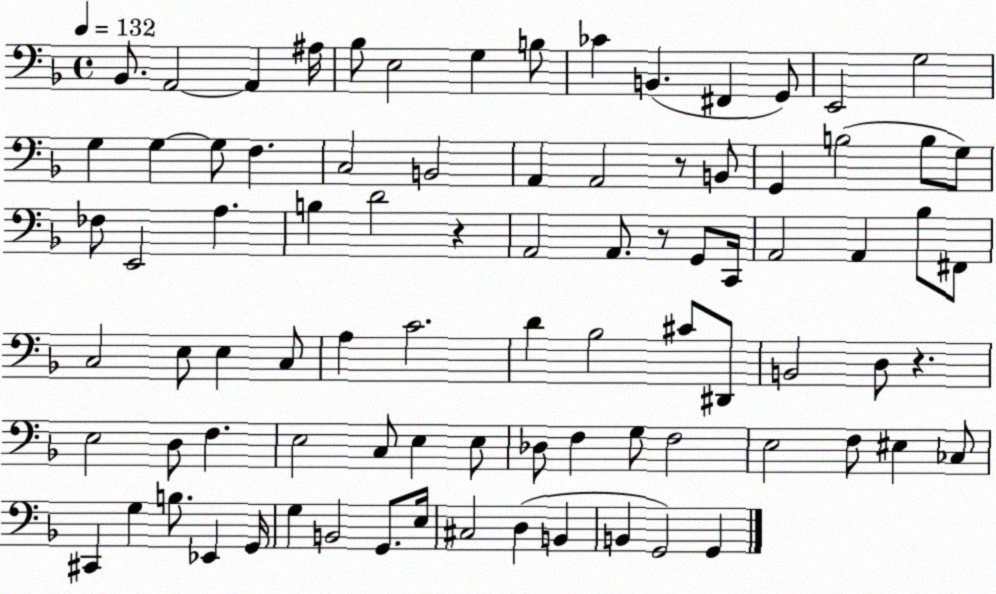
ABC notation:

X:1
T:
M:C
L:1/8
Q:1/4=132
K:F clef=bass
B,,3/2 A,,4- A,,2 ^A,/2 | B, E,4 G,2 =B, | _C2 (=B,,3 ^F,,2 G,,) | E,,4 G,4 |
G,2 G,2- G, F,3 | C,4 =B,,4 | A,,2 A,,4 z =B,, | G,,2 (=B,4 =B, G,) |
_F, E,,4 A,3 | =B,2 D4 z2 | A,,4 A,,3/2 z G,, C,,/2 | A,,4 A,,2 B, ^F,, |
C,4 E, E,2 C, | A,2 C6 | D2 B,4 ^C ^D,, | =B,,4 D, z3 |
E,4 D, F,3 | E,4 C, E,2 E, | _D, F,2 G, F,4 | E,4 F, ^E,2 _C, |
^C,,2 G,2 =B,3/2 _E,,2 G,,/2 | G,2 =B,,4 G,,3/2 E,/2 | ^C,4 (D,2 =B,,2 | =B,,2 G,,4) G,,2 |]